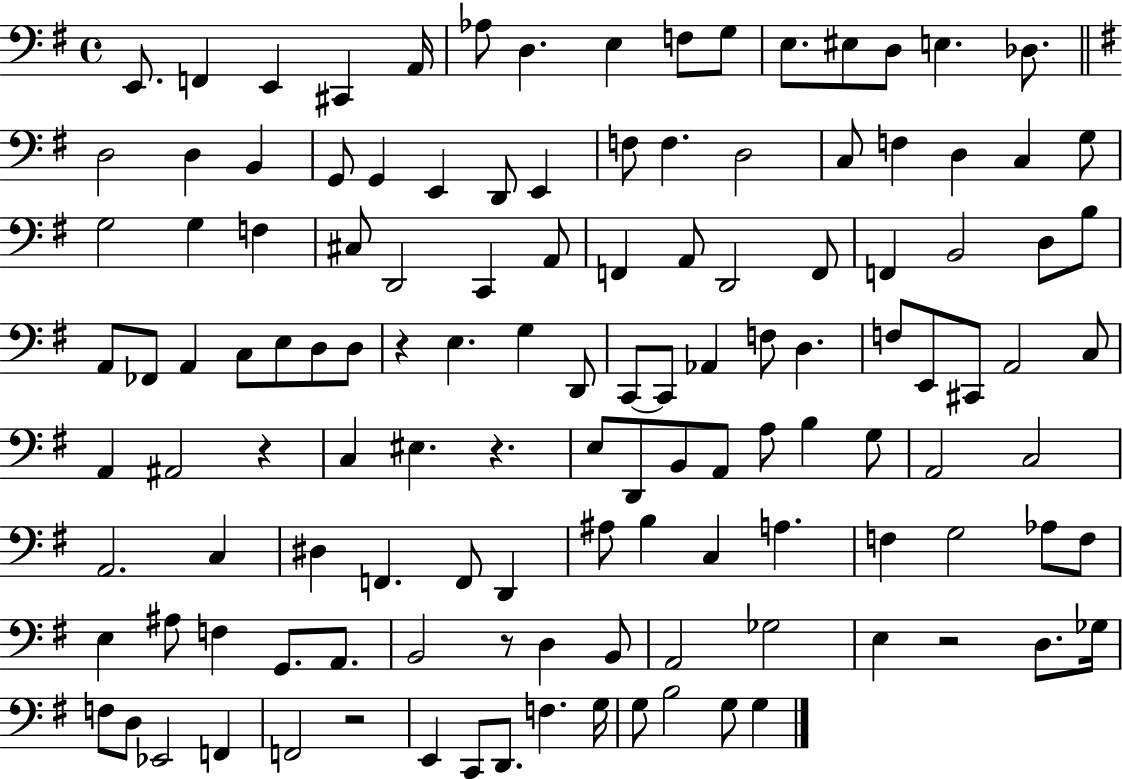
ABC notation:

X:1
T:
M:C
L:1/8
K:G clef=bass
E,,3/2 =F,,2 E,,2 ^C,,2 A,,/2 | _A, D,3 E,2 =F, G, | E,3/2 ^E, D, =E,3 _D,3/2 ||
K:G clef=bass
D,4 D,2 B,,2 | G,, G,,2 E,,2 D,, E,,2 | =F, =F,3 D,4 | C, =F,2 D,2 C,2 G, |
G,4 G,2 =F,2 | ^C, D,,4 =C,,2 A,, | =F,,2 A,, D,,4 =F,, | =F,,2 B,,4 D, B, |
A,, _F,, A,,2 C, E, D, D, | z2 E,3 G,2 D,, | C,,- C,, _A,,2 =F, D,3 | =F, E,, ^C,, A,,4 =C, |
A,,2 ^A,,4 z2 | C,2 ^E,3 z3 | E, D,, B,, A,, A, B,2 G, | A,,4 C,4 |
A,,6 C,2 | ^D,2 =F,,3 =F,, =D,,2 | ^A, B,2 C,2 =A,3 | =F,2 G,4 _A, =F, |
E,2 ^A, =F,2 G,,3/2 =A,,3/2 | B,,4 z D,2 B,, | A,,4 _G,4 | E,2 z4 D,3/2 _G,/2 |
=F, D, _E,,4 =F,,2 | =F,,4 z4 | E,,2 C,, D,,3/2 =F,3 G,/2 | G, B,4 G, G,2 |]